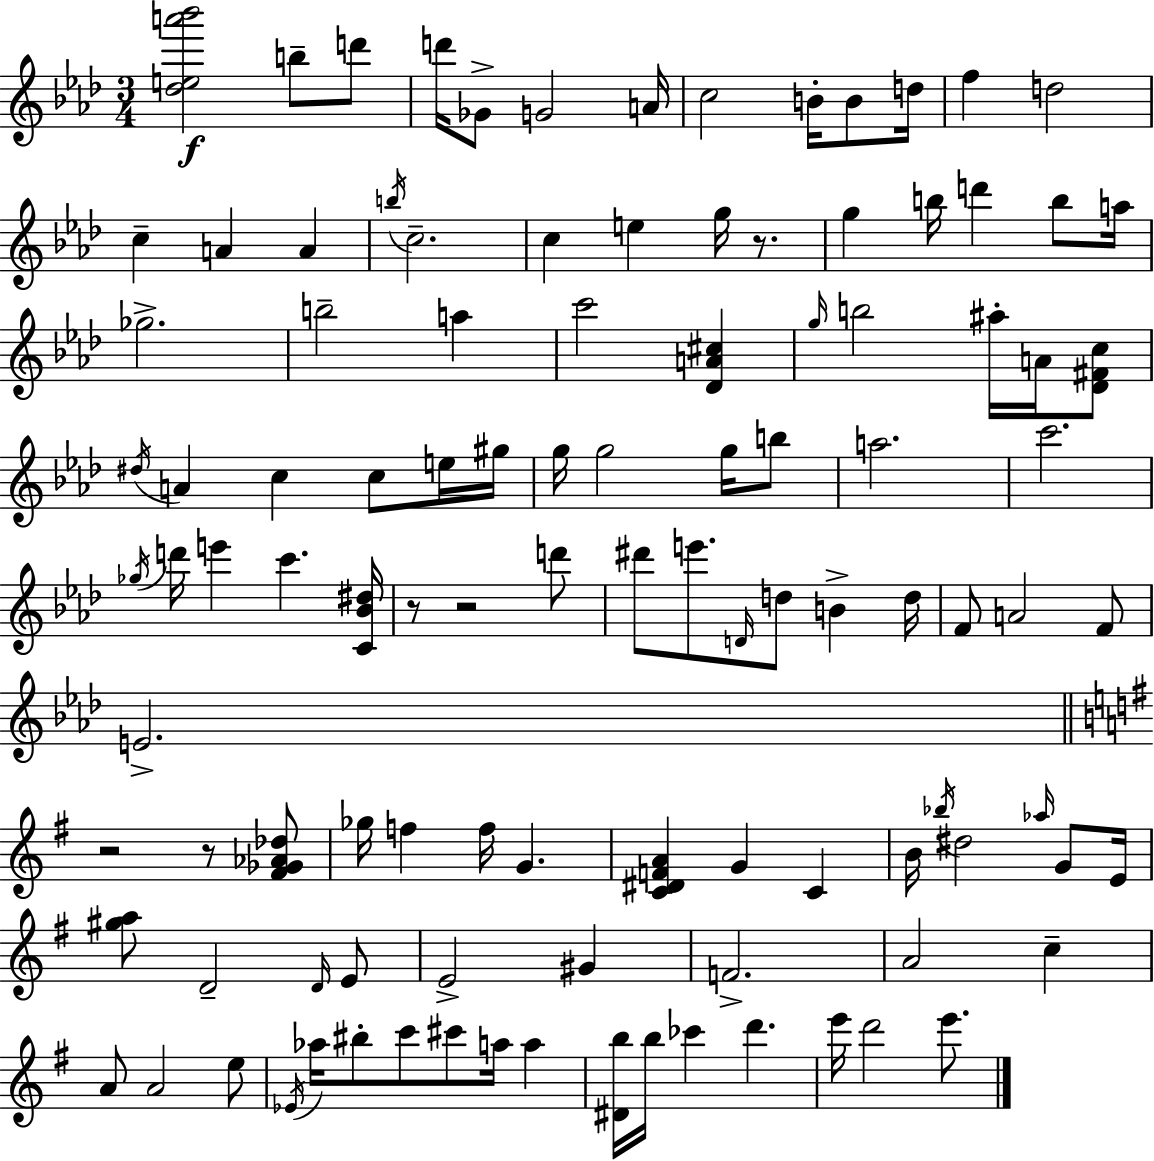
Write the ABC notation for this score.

X:1
T:
M:3/4
L:1/8
K:Fm
!f![d=e=a'b']4 !tenuto!=b =d' | =d'/2 !accent!_G =G4 =A/2 | c4 .=B/2 =B =d/2 | f2 =d4 |
!tenuto!c2 =A2 =A2 | {/=b/2} !tenuto!c6 | c2 =e2 g/2 z3/2 | g2 =b/2 =d'2 =b =a/2 |
!accent!_g6 | !tenuto!=b4 =a2 | c'4 [D=A^c]2 | {g/2} =b4 .^a/2 =A/2 [D^Fc] |
{/^d/2} =A2 c2 c =e/2 ^g/2 | g/2 g4 g/2 =b | =a6 | c'6 |
{/_g/2} =d'/2 =e'2 c'3 [CB^d]/2 | z z4 =d' | ^d' =e'3/2 {=D/2} =d !accent!=B2 =d/2 | F =A4 F |
!accent!=E6 ||
K:Em
z4 z [F_G_A_d] | _g/2 =f2 =f/2 =G3 | [C^D=FA]2 G2 C2 | B/2 {/_b/2} ^d4 {_a/2} G E/2 |
[^ga] !tenuto!D4 {D/2} E | !accent!E4 ^G2 | !accent!=F6 | A4 !tenuto!c2 |
A A4 e | {/_E/2} _a/2 .^b c' ^c' =a/2 =a2 | [^Db]/2 b/2 _c'2 =d'3 | e'/2 d'4 e'3/2 |]